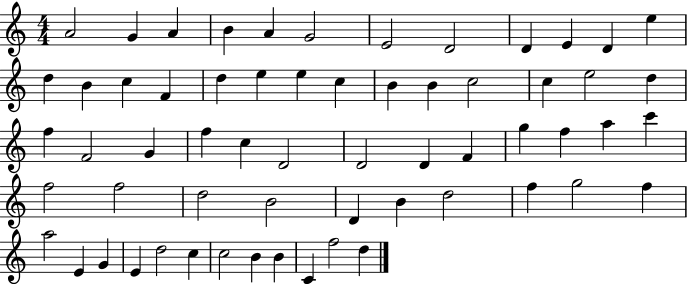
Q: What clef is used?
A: treble